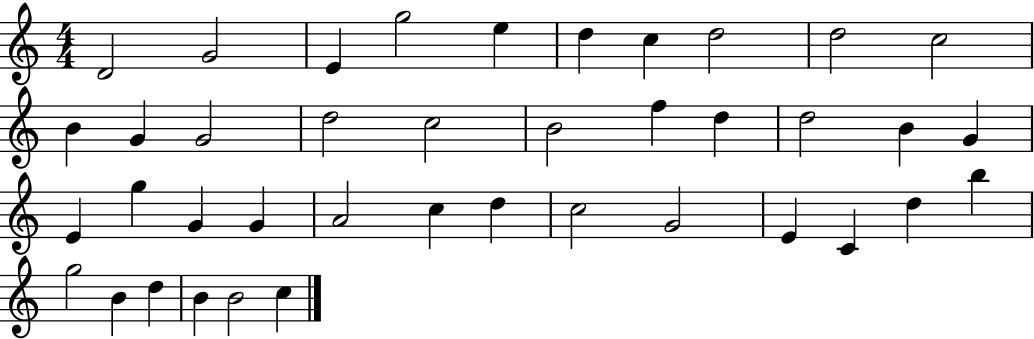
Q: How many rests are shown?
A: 0